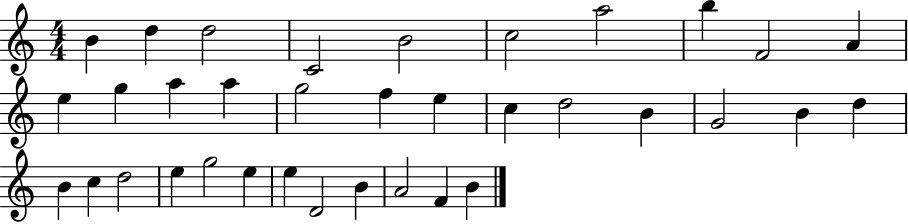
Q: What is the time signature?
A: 4/4